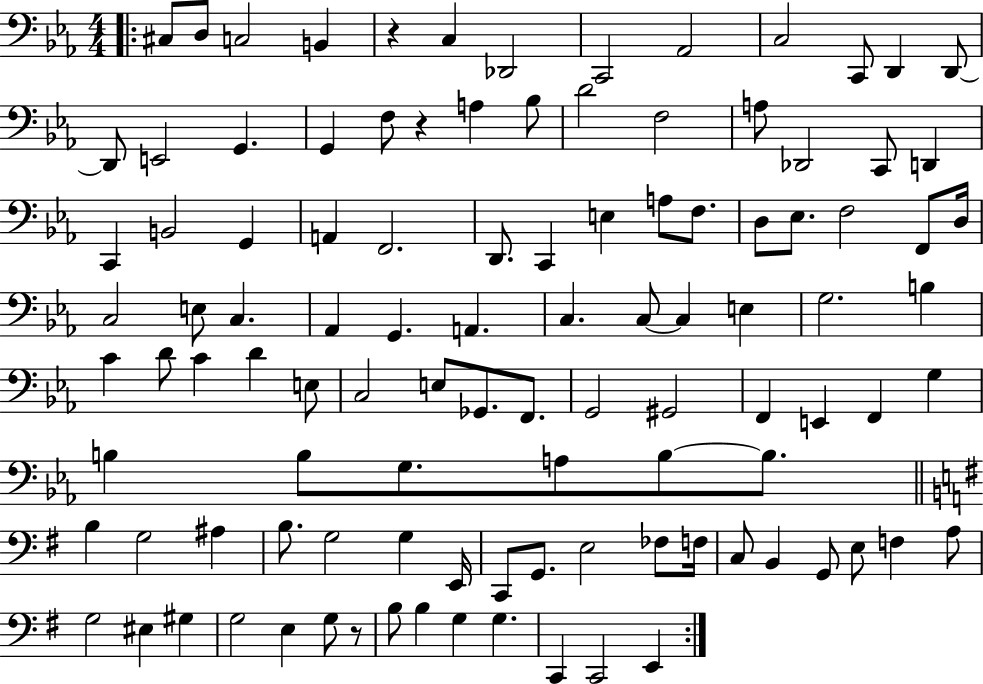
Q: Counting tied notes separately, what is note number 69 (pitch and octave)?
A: B3